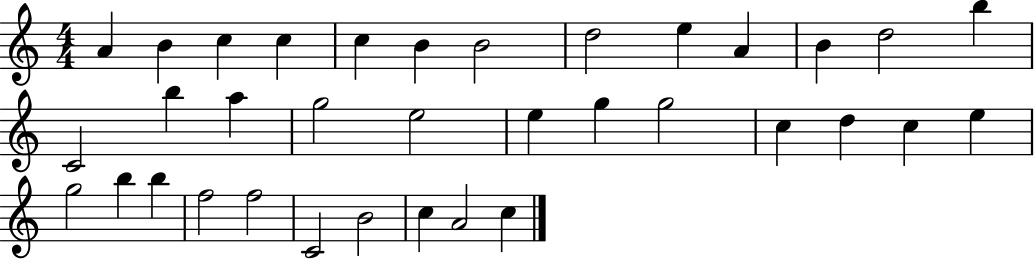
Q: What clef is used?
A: treble